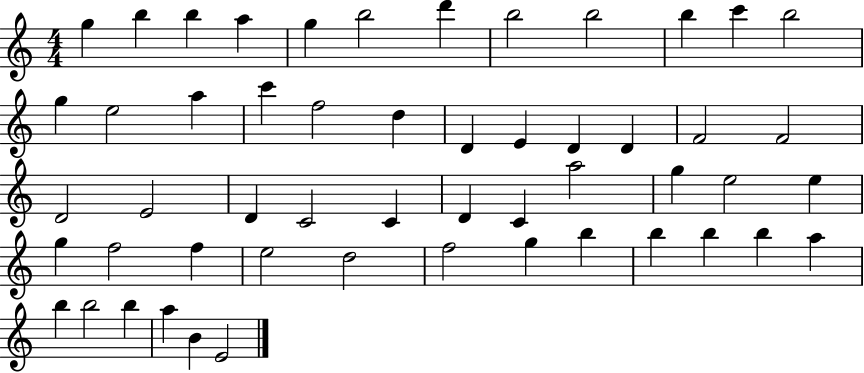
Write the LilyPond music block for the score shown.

{
  \clef treble
  \numericTimeSignature
  \time 4/4
  \key c \major
  g''4 b''4 b''4 a''4 | g''4 b''2 d'''4 | b''2 b''2 | b''4 c'''4 b''2 | \break g''4 e''2 a''4 | c'''4 f''2 d''4 | d'4 e'4 d'4 d'4 | f'2 f'2 | \break d'2 e'2 | d'4 c'2 c'4 | d'4 c'4 a''2 | g''4 e''2 e''4 | \break g''4 f''2 f''4 | e''2 d''2 | f''2 g''4 b''4 | b''4 b''4 b''4 a''4 | \break b''4 b''2 b''4 | a''4 b'4 e'2 | \bar "|."
}